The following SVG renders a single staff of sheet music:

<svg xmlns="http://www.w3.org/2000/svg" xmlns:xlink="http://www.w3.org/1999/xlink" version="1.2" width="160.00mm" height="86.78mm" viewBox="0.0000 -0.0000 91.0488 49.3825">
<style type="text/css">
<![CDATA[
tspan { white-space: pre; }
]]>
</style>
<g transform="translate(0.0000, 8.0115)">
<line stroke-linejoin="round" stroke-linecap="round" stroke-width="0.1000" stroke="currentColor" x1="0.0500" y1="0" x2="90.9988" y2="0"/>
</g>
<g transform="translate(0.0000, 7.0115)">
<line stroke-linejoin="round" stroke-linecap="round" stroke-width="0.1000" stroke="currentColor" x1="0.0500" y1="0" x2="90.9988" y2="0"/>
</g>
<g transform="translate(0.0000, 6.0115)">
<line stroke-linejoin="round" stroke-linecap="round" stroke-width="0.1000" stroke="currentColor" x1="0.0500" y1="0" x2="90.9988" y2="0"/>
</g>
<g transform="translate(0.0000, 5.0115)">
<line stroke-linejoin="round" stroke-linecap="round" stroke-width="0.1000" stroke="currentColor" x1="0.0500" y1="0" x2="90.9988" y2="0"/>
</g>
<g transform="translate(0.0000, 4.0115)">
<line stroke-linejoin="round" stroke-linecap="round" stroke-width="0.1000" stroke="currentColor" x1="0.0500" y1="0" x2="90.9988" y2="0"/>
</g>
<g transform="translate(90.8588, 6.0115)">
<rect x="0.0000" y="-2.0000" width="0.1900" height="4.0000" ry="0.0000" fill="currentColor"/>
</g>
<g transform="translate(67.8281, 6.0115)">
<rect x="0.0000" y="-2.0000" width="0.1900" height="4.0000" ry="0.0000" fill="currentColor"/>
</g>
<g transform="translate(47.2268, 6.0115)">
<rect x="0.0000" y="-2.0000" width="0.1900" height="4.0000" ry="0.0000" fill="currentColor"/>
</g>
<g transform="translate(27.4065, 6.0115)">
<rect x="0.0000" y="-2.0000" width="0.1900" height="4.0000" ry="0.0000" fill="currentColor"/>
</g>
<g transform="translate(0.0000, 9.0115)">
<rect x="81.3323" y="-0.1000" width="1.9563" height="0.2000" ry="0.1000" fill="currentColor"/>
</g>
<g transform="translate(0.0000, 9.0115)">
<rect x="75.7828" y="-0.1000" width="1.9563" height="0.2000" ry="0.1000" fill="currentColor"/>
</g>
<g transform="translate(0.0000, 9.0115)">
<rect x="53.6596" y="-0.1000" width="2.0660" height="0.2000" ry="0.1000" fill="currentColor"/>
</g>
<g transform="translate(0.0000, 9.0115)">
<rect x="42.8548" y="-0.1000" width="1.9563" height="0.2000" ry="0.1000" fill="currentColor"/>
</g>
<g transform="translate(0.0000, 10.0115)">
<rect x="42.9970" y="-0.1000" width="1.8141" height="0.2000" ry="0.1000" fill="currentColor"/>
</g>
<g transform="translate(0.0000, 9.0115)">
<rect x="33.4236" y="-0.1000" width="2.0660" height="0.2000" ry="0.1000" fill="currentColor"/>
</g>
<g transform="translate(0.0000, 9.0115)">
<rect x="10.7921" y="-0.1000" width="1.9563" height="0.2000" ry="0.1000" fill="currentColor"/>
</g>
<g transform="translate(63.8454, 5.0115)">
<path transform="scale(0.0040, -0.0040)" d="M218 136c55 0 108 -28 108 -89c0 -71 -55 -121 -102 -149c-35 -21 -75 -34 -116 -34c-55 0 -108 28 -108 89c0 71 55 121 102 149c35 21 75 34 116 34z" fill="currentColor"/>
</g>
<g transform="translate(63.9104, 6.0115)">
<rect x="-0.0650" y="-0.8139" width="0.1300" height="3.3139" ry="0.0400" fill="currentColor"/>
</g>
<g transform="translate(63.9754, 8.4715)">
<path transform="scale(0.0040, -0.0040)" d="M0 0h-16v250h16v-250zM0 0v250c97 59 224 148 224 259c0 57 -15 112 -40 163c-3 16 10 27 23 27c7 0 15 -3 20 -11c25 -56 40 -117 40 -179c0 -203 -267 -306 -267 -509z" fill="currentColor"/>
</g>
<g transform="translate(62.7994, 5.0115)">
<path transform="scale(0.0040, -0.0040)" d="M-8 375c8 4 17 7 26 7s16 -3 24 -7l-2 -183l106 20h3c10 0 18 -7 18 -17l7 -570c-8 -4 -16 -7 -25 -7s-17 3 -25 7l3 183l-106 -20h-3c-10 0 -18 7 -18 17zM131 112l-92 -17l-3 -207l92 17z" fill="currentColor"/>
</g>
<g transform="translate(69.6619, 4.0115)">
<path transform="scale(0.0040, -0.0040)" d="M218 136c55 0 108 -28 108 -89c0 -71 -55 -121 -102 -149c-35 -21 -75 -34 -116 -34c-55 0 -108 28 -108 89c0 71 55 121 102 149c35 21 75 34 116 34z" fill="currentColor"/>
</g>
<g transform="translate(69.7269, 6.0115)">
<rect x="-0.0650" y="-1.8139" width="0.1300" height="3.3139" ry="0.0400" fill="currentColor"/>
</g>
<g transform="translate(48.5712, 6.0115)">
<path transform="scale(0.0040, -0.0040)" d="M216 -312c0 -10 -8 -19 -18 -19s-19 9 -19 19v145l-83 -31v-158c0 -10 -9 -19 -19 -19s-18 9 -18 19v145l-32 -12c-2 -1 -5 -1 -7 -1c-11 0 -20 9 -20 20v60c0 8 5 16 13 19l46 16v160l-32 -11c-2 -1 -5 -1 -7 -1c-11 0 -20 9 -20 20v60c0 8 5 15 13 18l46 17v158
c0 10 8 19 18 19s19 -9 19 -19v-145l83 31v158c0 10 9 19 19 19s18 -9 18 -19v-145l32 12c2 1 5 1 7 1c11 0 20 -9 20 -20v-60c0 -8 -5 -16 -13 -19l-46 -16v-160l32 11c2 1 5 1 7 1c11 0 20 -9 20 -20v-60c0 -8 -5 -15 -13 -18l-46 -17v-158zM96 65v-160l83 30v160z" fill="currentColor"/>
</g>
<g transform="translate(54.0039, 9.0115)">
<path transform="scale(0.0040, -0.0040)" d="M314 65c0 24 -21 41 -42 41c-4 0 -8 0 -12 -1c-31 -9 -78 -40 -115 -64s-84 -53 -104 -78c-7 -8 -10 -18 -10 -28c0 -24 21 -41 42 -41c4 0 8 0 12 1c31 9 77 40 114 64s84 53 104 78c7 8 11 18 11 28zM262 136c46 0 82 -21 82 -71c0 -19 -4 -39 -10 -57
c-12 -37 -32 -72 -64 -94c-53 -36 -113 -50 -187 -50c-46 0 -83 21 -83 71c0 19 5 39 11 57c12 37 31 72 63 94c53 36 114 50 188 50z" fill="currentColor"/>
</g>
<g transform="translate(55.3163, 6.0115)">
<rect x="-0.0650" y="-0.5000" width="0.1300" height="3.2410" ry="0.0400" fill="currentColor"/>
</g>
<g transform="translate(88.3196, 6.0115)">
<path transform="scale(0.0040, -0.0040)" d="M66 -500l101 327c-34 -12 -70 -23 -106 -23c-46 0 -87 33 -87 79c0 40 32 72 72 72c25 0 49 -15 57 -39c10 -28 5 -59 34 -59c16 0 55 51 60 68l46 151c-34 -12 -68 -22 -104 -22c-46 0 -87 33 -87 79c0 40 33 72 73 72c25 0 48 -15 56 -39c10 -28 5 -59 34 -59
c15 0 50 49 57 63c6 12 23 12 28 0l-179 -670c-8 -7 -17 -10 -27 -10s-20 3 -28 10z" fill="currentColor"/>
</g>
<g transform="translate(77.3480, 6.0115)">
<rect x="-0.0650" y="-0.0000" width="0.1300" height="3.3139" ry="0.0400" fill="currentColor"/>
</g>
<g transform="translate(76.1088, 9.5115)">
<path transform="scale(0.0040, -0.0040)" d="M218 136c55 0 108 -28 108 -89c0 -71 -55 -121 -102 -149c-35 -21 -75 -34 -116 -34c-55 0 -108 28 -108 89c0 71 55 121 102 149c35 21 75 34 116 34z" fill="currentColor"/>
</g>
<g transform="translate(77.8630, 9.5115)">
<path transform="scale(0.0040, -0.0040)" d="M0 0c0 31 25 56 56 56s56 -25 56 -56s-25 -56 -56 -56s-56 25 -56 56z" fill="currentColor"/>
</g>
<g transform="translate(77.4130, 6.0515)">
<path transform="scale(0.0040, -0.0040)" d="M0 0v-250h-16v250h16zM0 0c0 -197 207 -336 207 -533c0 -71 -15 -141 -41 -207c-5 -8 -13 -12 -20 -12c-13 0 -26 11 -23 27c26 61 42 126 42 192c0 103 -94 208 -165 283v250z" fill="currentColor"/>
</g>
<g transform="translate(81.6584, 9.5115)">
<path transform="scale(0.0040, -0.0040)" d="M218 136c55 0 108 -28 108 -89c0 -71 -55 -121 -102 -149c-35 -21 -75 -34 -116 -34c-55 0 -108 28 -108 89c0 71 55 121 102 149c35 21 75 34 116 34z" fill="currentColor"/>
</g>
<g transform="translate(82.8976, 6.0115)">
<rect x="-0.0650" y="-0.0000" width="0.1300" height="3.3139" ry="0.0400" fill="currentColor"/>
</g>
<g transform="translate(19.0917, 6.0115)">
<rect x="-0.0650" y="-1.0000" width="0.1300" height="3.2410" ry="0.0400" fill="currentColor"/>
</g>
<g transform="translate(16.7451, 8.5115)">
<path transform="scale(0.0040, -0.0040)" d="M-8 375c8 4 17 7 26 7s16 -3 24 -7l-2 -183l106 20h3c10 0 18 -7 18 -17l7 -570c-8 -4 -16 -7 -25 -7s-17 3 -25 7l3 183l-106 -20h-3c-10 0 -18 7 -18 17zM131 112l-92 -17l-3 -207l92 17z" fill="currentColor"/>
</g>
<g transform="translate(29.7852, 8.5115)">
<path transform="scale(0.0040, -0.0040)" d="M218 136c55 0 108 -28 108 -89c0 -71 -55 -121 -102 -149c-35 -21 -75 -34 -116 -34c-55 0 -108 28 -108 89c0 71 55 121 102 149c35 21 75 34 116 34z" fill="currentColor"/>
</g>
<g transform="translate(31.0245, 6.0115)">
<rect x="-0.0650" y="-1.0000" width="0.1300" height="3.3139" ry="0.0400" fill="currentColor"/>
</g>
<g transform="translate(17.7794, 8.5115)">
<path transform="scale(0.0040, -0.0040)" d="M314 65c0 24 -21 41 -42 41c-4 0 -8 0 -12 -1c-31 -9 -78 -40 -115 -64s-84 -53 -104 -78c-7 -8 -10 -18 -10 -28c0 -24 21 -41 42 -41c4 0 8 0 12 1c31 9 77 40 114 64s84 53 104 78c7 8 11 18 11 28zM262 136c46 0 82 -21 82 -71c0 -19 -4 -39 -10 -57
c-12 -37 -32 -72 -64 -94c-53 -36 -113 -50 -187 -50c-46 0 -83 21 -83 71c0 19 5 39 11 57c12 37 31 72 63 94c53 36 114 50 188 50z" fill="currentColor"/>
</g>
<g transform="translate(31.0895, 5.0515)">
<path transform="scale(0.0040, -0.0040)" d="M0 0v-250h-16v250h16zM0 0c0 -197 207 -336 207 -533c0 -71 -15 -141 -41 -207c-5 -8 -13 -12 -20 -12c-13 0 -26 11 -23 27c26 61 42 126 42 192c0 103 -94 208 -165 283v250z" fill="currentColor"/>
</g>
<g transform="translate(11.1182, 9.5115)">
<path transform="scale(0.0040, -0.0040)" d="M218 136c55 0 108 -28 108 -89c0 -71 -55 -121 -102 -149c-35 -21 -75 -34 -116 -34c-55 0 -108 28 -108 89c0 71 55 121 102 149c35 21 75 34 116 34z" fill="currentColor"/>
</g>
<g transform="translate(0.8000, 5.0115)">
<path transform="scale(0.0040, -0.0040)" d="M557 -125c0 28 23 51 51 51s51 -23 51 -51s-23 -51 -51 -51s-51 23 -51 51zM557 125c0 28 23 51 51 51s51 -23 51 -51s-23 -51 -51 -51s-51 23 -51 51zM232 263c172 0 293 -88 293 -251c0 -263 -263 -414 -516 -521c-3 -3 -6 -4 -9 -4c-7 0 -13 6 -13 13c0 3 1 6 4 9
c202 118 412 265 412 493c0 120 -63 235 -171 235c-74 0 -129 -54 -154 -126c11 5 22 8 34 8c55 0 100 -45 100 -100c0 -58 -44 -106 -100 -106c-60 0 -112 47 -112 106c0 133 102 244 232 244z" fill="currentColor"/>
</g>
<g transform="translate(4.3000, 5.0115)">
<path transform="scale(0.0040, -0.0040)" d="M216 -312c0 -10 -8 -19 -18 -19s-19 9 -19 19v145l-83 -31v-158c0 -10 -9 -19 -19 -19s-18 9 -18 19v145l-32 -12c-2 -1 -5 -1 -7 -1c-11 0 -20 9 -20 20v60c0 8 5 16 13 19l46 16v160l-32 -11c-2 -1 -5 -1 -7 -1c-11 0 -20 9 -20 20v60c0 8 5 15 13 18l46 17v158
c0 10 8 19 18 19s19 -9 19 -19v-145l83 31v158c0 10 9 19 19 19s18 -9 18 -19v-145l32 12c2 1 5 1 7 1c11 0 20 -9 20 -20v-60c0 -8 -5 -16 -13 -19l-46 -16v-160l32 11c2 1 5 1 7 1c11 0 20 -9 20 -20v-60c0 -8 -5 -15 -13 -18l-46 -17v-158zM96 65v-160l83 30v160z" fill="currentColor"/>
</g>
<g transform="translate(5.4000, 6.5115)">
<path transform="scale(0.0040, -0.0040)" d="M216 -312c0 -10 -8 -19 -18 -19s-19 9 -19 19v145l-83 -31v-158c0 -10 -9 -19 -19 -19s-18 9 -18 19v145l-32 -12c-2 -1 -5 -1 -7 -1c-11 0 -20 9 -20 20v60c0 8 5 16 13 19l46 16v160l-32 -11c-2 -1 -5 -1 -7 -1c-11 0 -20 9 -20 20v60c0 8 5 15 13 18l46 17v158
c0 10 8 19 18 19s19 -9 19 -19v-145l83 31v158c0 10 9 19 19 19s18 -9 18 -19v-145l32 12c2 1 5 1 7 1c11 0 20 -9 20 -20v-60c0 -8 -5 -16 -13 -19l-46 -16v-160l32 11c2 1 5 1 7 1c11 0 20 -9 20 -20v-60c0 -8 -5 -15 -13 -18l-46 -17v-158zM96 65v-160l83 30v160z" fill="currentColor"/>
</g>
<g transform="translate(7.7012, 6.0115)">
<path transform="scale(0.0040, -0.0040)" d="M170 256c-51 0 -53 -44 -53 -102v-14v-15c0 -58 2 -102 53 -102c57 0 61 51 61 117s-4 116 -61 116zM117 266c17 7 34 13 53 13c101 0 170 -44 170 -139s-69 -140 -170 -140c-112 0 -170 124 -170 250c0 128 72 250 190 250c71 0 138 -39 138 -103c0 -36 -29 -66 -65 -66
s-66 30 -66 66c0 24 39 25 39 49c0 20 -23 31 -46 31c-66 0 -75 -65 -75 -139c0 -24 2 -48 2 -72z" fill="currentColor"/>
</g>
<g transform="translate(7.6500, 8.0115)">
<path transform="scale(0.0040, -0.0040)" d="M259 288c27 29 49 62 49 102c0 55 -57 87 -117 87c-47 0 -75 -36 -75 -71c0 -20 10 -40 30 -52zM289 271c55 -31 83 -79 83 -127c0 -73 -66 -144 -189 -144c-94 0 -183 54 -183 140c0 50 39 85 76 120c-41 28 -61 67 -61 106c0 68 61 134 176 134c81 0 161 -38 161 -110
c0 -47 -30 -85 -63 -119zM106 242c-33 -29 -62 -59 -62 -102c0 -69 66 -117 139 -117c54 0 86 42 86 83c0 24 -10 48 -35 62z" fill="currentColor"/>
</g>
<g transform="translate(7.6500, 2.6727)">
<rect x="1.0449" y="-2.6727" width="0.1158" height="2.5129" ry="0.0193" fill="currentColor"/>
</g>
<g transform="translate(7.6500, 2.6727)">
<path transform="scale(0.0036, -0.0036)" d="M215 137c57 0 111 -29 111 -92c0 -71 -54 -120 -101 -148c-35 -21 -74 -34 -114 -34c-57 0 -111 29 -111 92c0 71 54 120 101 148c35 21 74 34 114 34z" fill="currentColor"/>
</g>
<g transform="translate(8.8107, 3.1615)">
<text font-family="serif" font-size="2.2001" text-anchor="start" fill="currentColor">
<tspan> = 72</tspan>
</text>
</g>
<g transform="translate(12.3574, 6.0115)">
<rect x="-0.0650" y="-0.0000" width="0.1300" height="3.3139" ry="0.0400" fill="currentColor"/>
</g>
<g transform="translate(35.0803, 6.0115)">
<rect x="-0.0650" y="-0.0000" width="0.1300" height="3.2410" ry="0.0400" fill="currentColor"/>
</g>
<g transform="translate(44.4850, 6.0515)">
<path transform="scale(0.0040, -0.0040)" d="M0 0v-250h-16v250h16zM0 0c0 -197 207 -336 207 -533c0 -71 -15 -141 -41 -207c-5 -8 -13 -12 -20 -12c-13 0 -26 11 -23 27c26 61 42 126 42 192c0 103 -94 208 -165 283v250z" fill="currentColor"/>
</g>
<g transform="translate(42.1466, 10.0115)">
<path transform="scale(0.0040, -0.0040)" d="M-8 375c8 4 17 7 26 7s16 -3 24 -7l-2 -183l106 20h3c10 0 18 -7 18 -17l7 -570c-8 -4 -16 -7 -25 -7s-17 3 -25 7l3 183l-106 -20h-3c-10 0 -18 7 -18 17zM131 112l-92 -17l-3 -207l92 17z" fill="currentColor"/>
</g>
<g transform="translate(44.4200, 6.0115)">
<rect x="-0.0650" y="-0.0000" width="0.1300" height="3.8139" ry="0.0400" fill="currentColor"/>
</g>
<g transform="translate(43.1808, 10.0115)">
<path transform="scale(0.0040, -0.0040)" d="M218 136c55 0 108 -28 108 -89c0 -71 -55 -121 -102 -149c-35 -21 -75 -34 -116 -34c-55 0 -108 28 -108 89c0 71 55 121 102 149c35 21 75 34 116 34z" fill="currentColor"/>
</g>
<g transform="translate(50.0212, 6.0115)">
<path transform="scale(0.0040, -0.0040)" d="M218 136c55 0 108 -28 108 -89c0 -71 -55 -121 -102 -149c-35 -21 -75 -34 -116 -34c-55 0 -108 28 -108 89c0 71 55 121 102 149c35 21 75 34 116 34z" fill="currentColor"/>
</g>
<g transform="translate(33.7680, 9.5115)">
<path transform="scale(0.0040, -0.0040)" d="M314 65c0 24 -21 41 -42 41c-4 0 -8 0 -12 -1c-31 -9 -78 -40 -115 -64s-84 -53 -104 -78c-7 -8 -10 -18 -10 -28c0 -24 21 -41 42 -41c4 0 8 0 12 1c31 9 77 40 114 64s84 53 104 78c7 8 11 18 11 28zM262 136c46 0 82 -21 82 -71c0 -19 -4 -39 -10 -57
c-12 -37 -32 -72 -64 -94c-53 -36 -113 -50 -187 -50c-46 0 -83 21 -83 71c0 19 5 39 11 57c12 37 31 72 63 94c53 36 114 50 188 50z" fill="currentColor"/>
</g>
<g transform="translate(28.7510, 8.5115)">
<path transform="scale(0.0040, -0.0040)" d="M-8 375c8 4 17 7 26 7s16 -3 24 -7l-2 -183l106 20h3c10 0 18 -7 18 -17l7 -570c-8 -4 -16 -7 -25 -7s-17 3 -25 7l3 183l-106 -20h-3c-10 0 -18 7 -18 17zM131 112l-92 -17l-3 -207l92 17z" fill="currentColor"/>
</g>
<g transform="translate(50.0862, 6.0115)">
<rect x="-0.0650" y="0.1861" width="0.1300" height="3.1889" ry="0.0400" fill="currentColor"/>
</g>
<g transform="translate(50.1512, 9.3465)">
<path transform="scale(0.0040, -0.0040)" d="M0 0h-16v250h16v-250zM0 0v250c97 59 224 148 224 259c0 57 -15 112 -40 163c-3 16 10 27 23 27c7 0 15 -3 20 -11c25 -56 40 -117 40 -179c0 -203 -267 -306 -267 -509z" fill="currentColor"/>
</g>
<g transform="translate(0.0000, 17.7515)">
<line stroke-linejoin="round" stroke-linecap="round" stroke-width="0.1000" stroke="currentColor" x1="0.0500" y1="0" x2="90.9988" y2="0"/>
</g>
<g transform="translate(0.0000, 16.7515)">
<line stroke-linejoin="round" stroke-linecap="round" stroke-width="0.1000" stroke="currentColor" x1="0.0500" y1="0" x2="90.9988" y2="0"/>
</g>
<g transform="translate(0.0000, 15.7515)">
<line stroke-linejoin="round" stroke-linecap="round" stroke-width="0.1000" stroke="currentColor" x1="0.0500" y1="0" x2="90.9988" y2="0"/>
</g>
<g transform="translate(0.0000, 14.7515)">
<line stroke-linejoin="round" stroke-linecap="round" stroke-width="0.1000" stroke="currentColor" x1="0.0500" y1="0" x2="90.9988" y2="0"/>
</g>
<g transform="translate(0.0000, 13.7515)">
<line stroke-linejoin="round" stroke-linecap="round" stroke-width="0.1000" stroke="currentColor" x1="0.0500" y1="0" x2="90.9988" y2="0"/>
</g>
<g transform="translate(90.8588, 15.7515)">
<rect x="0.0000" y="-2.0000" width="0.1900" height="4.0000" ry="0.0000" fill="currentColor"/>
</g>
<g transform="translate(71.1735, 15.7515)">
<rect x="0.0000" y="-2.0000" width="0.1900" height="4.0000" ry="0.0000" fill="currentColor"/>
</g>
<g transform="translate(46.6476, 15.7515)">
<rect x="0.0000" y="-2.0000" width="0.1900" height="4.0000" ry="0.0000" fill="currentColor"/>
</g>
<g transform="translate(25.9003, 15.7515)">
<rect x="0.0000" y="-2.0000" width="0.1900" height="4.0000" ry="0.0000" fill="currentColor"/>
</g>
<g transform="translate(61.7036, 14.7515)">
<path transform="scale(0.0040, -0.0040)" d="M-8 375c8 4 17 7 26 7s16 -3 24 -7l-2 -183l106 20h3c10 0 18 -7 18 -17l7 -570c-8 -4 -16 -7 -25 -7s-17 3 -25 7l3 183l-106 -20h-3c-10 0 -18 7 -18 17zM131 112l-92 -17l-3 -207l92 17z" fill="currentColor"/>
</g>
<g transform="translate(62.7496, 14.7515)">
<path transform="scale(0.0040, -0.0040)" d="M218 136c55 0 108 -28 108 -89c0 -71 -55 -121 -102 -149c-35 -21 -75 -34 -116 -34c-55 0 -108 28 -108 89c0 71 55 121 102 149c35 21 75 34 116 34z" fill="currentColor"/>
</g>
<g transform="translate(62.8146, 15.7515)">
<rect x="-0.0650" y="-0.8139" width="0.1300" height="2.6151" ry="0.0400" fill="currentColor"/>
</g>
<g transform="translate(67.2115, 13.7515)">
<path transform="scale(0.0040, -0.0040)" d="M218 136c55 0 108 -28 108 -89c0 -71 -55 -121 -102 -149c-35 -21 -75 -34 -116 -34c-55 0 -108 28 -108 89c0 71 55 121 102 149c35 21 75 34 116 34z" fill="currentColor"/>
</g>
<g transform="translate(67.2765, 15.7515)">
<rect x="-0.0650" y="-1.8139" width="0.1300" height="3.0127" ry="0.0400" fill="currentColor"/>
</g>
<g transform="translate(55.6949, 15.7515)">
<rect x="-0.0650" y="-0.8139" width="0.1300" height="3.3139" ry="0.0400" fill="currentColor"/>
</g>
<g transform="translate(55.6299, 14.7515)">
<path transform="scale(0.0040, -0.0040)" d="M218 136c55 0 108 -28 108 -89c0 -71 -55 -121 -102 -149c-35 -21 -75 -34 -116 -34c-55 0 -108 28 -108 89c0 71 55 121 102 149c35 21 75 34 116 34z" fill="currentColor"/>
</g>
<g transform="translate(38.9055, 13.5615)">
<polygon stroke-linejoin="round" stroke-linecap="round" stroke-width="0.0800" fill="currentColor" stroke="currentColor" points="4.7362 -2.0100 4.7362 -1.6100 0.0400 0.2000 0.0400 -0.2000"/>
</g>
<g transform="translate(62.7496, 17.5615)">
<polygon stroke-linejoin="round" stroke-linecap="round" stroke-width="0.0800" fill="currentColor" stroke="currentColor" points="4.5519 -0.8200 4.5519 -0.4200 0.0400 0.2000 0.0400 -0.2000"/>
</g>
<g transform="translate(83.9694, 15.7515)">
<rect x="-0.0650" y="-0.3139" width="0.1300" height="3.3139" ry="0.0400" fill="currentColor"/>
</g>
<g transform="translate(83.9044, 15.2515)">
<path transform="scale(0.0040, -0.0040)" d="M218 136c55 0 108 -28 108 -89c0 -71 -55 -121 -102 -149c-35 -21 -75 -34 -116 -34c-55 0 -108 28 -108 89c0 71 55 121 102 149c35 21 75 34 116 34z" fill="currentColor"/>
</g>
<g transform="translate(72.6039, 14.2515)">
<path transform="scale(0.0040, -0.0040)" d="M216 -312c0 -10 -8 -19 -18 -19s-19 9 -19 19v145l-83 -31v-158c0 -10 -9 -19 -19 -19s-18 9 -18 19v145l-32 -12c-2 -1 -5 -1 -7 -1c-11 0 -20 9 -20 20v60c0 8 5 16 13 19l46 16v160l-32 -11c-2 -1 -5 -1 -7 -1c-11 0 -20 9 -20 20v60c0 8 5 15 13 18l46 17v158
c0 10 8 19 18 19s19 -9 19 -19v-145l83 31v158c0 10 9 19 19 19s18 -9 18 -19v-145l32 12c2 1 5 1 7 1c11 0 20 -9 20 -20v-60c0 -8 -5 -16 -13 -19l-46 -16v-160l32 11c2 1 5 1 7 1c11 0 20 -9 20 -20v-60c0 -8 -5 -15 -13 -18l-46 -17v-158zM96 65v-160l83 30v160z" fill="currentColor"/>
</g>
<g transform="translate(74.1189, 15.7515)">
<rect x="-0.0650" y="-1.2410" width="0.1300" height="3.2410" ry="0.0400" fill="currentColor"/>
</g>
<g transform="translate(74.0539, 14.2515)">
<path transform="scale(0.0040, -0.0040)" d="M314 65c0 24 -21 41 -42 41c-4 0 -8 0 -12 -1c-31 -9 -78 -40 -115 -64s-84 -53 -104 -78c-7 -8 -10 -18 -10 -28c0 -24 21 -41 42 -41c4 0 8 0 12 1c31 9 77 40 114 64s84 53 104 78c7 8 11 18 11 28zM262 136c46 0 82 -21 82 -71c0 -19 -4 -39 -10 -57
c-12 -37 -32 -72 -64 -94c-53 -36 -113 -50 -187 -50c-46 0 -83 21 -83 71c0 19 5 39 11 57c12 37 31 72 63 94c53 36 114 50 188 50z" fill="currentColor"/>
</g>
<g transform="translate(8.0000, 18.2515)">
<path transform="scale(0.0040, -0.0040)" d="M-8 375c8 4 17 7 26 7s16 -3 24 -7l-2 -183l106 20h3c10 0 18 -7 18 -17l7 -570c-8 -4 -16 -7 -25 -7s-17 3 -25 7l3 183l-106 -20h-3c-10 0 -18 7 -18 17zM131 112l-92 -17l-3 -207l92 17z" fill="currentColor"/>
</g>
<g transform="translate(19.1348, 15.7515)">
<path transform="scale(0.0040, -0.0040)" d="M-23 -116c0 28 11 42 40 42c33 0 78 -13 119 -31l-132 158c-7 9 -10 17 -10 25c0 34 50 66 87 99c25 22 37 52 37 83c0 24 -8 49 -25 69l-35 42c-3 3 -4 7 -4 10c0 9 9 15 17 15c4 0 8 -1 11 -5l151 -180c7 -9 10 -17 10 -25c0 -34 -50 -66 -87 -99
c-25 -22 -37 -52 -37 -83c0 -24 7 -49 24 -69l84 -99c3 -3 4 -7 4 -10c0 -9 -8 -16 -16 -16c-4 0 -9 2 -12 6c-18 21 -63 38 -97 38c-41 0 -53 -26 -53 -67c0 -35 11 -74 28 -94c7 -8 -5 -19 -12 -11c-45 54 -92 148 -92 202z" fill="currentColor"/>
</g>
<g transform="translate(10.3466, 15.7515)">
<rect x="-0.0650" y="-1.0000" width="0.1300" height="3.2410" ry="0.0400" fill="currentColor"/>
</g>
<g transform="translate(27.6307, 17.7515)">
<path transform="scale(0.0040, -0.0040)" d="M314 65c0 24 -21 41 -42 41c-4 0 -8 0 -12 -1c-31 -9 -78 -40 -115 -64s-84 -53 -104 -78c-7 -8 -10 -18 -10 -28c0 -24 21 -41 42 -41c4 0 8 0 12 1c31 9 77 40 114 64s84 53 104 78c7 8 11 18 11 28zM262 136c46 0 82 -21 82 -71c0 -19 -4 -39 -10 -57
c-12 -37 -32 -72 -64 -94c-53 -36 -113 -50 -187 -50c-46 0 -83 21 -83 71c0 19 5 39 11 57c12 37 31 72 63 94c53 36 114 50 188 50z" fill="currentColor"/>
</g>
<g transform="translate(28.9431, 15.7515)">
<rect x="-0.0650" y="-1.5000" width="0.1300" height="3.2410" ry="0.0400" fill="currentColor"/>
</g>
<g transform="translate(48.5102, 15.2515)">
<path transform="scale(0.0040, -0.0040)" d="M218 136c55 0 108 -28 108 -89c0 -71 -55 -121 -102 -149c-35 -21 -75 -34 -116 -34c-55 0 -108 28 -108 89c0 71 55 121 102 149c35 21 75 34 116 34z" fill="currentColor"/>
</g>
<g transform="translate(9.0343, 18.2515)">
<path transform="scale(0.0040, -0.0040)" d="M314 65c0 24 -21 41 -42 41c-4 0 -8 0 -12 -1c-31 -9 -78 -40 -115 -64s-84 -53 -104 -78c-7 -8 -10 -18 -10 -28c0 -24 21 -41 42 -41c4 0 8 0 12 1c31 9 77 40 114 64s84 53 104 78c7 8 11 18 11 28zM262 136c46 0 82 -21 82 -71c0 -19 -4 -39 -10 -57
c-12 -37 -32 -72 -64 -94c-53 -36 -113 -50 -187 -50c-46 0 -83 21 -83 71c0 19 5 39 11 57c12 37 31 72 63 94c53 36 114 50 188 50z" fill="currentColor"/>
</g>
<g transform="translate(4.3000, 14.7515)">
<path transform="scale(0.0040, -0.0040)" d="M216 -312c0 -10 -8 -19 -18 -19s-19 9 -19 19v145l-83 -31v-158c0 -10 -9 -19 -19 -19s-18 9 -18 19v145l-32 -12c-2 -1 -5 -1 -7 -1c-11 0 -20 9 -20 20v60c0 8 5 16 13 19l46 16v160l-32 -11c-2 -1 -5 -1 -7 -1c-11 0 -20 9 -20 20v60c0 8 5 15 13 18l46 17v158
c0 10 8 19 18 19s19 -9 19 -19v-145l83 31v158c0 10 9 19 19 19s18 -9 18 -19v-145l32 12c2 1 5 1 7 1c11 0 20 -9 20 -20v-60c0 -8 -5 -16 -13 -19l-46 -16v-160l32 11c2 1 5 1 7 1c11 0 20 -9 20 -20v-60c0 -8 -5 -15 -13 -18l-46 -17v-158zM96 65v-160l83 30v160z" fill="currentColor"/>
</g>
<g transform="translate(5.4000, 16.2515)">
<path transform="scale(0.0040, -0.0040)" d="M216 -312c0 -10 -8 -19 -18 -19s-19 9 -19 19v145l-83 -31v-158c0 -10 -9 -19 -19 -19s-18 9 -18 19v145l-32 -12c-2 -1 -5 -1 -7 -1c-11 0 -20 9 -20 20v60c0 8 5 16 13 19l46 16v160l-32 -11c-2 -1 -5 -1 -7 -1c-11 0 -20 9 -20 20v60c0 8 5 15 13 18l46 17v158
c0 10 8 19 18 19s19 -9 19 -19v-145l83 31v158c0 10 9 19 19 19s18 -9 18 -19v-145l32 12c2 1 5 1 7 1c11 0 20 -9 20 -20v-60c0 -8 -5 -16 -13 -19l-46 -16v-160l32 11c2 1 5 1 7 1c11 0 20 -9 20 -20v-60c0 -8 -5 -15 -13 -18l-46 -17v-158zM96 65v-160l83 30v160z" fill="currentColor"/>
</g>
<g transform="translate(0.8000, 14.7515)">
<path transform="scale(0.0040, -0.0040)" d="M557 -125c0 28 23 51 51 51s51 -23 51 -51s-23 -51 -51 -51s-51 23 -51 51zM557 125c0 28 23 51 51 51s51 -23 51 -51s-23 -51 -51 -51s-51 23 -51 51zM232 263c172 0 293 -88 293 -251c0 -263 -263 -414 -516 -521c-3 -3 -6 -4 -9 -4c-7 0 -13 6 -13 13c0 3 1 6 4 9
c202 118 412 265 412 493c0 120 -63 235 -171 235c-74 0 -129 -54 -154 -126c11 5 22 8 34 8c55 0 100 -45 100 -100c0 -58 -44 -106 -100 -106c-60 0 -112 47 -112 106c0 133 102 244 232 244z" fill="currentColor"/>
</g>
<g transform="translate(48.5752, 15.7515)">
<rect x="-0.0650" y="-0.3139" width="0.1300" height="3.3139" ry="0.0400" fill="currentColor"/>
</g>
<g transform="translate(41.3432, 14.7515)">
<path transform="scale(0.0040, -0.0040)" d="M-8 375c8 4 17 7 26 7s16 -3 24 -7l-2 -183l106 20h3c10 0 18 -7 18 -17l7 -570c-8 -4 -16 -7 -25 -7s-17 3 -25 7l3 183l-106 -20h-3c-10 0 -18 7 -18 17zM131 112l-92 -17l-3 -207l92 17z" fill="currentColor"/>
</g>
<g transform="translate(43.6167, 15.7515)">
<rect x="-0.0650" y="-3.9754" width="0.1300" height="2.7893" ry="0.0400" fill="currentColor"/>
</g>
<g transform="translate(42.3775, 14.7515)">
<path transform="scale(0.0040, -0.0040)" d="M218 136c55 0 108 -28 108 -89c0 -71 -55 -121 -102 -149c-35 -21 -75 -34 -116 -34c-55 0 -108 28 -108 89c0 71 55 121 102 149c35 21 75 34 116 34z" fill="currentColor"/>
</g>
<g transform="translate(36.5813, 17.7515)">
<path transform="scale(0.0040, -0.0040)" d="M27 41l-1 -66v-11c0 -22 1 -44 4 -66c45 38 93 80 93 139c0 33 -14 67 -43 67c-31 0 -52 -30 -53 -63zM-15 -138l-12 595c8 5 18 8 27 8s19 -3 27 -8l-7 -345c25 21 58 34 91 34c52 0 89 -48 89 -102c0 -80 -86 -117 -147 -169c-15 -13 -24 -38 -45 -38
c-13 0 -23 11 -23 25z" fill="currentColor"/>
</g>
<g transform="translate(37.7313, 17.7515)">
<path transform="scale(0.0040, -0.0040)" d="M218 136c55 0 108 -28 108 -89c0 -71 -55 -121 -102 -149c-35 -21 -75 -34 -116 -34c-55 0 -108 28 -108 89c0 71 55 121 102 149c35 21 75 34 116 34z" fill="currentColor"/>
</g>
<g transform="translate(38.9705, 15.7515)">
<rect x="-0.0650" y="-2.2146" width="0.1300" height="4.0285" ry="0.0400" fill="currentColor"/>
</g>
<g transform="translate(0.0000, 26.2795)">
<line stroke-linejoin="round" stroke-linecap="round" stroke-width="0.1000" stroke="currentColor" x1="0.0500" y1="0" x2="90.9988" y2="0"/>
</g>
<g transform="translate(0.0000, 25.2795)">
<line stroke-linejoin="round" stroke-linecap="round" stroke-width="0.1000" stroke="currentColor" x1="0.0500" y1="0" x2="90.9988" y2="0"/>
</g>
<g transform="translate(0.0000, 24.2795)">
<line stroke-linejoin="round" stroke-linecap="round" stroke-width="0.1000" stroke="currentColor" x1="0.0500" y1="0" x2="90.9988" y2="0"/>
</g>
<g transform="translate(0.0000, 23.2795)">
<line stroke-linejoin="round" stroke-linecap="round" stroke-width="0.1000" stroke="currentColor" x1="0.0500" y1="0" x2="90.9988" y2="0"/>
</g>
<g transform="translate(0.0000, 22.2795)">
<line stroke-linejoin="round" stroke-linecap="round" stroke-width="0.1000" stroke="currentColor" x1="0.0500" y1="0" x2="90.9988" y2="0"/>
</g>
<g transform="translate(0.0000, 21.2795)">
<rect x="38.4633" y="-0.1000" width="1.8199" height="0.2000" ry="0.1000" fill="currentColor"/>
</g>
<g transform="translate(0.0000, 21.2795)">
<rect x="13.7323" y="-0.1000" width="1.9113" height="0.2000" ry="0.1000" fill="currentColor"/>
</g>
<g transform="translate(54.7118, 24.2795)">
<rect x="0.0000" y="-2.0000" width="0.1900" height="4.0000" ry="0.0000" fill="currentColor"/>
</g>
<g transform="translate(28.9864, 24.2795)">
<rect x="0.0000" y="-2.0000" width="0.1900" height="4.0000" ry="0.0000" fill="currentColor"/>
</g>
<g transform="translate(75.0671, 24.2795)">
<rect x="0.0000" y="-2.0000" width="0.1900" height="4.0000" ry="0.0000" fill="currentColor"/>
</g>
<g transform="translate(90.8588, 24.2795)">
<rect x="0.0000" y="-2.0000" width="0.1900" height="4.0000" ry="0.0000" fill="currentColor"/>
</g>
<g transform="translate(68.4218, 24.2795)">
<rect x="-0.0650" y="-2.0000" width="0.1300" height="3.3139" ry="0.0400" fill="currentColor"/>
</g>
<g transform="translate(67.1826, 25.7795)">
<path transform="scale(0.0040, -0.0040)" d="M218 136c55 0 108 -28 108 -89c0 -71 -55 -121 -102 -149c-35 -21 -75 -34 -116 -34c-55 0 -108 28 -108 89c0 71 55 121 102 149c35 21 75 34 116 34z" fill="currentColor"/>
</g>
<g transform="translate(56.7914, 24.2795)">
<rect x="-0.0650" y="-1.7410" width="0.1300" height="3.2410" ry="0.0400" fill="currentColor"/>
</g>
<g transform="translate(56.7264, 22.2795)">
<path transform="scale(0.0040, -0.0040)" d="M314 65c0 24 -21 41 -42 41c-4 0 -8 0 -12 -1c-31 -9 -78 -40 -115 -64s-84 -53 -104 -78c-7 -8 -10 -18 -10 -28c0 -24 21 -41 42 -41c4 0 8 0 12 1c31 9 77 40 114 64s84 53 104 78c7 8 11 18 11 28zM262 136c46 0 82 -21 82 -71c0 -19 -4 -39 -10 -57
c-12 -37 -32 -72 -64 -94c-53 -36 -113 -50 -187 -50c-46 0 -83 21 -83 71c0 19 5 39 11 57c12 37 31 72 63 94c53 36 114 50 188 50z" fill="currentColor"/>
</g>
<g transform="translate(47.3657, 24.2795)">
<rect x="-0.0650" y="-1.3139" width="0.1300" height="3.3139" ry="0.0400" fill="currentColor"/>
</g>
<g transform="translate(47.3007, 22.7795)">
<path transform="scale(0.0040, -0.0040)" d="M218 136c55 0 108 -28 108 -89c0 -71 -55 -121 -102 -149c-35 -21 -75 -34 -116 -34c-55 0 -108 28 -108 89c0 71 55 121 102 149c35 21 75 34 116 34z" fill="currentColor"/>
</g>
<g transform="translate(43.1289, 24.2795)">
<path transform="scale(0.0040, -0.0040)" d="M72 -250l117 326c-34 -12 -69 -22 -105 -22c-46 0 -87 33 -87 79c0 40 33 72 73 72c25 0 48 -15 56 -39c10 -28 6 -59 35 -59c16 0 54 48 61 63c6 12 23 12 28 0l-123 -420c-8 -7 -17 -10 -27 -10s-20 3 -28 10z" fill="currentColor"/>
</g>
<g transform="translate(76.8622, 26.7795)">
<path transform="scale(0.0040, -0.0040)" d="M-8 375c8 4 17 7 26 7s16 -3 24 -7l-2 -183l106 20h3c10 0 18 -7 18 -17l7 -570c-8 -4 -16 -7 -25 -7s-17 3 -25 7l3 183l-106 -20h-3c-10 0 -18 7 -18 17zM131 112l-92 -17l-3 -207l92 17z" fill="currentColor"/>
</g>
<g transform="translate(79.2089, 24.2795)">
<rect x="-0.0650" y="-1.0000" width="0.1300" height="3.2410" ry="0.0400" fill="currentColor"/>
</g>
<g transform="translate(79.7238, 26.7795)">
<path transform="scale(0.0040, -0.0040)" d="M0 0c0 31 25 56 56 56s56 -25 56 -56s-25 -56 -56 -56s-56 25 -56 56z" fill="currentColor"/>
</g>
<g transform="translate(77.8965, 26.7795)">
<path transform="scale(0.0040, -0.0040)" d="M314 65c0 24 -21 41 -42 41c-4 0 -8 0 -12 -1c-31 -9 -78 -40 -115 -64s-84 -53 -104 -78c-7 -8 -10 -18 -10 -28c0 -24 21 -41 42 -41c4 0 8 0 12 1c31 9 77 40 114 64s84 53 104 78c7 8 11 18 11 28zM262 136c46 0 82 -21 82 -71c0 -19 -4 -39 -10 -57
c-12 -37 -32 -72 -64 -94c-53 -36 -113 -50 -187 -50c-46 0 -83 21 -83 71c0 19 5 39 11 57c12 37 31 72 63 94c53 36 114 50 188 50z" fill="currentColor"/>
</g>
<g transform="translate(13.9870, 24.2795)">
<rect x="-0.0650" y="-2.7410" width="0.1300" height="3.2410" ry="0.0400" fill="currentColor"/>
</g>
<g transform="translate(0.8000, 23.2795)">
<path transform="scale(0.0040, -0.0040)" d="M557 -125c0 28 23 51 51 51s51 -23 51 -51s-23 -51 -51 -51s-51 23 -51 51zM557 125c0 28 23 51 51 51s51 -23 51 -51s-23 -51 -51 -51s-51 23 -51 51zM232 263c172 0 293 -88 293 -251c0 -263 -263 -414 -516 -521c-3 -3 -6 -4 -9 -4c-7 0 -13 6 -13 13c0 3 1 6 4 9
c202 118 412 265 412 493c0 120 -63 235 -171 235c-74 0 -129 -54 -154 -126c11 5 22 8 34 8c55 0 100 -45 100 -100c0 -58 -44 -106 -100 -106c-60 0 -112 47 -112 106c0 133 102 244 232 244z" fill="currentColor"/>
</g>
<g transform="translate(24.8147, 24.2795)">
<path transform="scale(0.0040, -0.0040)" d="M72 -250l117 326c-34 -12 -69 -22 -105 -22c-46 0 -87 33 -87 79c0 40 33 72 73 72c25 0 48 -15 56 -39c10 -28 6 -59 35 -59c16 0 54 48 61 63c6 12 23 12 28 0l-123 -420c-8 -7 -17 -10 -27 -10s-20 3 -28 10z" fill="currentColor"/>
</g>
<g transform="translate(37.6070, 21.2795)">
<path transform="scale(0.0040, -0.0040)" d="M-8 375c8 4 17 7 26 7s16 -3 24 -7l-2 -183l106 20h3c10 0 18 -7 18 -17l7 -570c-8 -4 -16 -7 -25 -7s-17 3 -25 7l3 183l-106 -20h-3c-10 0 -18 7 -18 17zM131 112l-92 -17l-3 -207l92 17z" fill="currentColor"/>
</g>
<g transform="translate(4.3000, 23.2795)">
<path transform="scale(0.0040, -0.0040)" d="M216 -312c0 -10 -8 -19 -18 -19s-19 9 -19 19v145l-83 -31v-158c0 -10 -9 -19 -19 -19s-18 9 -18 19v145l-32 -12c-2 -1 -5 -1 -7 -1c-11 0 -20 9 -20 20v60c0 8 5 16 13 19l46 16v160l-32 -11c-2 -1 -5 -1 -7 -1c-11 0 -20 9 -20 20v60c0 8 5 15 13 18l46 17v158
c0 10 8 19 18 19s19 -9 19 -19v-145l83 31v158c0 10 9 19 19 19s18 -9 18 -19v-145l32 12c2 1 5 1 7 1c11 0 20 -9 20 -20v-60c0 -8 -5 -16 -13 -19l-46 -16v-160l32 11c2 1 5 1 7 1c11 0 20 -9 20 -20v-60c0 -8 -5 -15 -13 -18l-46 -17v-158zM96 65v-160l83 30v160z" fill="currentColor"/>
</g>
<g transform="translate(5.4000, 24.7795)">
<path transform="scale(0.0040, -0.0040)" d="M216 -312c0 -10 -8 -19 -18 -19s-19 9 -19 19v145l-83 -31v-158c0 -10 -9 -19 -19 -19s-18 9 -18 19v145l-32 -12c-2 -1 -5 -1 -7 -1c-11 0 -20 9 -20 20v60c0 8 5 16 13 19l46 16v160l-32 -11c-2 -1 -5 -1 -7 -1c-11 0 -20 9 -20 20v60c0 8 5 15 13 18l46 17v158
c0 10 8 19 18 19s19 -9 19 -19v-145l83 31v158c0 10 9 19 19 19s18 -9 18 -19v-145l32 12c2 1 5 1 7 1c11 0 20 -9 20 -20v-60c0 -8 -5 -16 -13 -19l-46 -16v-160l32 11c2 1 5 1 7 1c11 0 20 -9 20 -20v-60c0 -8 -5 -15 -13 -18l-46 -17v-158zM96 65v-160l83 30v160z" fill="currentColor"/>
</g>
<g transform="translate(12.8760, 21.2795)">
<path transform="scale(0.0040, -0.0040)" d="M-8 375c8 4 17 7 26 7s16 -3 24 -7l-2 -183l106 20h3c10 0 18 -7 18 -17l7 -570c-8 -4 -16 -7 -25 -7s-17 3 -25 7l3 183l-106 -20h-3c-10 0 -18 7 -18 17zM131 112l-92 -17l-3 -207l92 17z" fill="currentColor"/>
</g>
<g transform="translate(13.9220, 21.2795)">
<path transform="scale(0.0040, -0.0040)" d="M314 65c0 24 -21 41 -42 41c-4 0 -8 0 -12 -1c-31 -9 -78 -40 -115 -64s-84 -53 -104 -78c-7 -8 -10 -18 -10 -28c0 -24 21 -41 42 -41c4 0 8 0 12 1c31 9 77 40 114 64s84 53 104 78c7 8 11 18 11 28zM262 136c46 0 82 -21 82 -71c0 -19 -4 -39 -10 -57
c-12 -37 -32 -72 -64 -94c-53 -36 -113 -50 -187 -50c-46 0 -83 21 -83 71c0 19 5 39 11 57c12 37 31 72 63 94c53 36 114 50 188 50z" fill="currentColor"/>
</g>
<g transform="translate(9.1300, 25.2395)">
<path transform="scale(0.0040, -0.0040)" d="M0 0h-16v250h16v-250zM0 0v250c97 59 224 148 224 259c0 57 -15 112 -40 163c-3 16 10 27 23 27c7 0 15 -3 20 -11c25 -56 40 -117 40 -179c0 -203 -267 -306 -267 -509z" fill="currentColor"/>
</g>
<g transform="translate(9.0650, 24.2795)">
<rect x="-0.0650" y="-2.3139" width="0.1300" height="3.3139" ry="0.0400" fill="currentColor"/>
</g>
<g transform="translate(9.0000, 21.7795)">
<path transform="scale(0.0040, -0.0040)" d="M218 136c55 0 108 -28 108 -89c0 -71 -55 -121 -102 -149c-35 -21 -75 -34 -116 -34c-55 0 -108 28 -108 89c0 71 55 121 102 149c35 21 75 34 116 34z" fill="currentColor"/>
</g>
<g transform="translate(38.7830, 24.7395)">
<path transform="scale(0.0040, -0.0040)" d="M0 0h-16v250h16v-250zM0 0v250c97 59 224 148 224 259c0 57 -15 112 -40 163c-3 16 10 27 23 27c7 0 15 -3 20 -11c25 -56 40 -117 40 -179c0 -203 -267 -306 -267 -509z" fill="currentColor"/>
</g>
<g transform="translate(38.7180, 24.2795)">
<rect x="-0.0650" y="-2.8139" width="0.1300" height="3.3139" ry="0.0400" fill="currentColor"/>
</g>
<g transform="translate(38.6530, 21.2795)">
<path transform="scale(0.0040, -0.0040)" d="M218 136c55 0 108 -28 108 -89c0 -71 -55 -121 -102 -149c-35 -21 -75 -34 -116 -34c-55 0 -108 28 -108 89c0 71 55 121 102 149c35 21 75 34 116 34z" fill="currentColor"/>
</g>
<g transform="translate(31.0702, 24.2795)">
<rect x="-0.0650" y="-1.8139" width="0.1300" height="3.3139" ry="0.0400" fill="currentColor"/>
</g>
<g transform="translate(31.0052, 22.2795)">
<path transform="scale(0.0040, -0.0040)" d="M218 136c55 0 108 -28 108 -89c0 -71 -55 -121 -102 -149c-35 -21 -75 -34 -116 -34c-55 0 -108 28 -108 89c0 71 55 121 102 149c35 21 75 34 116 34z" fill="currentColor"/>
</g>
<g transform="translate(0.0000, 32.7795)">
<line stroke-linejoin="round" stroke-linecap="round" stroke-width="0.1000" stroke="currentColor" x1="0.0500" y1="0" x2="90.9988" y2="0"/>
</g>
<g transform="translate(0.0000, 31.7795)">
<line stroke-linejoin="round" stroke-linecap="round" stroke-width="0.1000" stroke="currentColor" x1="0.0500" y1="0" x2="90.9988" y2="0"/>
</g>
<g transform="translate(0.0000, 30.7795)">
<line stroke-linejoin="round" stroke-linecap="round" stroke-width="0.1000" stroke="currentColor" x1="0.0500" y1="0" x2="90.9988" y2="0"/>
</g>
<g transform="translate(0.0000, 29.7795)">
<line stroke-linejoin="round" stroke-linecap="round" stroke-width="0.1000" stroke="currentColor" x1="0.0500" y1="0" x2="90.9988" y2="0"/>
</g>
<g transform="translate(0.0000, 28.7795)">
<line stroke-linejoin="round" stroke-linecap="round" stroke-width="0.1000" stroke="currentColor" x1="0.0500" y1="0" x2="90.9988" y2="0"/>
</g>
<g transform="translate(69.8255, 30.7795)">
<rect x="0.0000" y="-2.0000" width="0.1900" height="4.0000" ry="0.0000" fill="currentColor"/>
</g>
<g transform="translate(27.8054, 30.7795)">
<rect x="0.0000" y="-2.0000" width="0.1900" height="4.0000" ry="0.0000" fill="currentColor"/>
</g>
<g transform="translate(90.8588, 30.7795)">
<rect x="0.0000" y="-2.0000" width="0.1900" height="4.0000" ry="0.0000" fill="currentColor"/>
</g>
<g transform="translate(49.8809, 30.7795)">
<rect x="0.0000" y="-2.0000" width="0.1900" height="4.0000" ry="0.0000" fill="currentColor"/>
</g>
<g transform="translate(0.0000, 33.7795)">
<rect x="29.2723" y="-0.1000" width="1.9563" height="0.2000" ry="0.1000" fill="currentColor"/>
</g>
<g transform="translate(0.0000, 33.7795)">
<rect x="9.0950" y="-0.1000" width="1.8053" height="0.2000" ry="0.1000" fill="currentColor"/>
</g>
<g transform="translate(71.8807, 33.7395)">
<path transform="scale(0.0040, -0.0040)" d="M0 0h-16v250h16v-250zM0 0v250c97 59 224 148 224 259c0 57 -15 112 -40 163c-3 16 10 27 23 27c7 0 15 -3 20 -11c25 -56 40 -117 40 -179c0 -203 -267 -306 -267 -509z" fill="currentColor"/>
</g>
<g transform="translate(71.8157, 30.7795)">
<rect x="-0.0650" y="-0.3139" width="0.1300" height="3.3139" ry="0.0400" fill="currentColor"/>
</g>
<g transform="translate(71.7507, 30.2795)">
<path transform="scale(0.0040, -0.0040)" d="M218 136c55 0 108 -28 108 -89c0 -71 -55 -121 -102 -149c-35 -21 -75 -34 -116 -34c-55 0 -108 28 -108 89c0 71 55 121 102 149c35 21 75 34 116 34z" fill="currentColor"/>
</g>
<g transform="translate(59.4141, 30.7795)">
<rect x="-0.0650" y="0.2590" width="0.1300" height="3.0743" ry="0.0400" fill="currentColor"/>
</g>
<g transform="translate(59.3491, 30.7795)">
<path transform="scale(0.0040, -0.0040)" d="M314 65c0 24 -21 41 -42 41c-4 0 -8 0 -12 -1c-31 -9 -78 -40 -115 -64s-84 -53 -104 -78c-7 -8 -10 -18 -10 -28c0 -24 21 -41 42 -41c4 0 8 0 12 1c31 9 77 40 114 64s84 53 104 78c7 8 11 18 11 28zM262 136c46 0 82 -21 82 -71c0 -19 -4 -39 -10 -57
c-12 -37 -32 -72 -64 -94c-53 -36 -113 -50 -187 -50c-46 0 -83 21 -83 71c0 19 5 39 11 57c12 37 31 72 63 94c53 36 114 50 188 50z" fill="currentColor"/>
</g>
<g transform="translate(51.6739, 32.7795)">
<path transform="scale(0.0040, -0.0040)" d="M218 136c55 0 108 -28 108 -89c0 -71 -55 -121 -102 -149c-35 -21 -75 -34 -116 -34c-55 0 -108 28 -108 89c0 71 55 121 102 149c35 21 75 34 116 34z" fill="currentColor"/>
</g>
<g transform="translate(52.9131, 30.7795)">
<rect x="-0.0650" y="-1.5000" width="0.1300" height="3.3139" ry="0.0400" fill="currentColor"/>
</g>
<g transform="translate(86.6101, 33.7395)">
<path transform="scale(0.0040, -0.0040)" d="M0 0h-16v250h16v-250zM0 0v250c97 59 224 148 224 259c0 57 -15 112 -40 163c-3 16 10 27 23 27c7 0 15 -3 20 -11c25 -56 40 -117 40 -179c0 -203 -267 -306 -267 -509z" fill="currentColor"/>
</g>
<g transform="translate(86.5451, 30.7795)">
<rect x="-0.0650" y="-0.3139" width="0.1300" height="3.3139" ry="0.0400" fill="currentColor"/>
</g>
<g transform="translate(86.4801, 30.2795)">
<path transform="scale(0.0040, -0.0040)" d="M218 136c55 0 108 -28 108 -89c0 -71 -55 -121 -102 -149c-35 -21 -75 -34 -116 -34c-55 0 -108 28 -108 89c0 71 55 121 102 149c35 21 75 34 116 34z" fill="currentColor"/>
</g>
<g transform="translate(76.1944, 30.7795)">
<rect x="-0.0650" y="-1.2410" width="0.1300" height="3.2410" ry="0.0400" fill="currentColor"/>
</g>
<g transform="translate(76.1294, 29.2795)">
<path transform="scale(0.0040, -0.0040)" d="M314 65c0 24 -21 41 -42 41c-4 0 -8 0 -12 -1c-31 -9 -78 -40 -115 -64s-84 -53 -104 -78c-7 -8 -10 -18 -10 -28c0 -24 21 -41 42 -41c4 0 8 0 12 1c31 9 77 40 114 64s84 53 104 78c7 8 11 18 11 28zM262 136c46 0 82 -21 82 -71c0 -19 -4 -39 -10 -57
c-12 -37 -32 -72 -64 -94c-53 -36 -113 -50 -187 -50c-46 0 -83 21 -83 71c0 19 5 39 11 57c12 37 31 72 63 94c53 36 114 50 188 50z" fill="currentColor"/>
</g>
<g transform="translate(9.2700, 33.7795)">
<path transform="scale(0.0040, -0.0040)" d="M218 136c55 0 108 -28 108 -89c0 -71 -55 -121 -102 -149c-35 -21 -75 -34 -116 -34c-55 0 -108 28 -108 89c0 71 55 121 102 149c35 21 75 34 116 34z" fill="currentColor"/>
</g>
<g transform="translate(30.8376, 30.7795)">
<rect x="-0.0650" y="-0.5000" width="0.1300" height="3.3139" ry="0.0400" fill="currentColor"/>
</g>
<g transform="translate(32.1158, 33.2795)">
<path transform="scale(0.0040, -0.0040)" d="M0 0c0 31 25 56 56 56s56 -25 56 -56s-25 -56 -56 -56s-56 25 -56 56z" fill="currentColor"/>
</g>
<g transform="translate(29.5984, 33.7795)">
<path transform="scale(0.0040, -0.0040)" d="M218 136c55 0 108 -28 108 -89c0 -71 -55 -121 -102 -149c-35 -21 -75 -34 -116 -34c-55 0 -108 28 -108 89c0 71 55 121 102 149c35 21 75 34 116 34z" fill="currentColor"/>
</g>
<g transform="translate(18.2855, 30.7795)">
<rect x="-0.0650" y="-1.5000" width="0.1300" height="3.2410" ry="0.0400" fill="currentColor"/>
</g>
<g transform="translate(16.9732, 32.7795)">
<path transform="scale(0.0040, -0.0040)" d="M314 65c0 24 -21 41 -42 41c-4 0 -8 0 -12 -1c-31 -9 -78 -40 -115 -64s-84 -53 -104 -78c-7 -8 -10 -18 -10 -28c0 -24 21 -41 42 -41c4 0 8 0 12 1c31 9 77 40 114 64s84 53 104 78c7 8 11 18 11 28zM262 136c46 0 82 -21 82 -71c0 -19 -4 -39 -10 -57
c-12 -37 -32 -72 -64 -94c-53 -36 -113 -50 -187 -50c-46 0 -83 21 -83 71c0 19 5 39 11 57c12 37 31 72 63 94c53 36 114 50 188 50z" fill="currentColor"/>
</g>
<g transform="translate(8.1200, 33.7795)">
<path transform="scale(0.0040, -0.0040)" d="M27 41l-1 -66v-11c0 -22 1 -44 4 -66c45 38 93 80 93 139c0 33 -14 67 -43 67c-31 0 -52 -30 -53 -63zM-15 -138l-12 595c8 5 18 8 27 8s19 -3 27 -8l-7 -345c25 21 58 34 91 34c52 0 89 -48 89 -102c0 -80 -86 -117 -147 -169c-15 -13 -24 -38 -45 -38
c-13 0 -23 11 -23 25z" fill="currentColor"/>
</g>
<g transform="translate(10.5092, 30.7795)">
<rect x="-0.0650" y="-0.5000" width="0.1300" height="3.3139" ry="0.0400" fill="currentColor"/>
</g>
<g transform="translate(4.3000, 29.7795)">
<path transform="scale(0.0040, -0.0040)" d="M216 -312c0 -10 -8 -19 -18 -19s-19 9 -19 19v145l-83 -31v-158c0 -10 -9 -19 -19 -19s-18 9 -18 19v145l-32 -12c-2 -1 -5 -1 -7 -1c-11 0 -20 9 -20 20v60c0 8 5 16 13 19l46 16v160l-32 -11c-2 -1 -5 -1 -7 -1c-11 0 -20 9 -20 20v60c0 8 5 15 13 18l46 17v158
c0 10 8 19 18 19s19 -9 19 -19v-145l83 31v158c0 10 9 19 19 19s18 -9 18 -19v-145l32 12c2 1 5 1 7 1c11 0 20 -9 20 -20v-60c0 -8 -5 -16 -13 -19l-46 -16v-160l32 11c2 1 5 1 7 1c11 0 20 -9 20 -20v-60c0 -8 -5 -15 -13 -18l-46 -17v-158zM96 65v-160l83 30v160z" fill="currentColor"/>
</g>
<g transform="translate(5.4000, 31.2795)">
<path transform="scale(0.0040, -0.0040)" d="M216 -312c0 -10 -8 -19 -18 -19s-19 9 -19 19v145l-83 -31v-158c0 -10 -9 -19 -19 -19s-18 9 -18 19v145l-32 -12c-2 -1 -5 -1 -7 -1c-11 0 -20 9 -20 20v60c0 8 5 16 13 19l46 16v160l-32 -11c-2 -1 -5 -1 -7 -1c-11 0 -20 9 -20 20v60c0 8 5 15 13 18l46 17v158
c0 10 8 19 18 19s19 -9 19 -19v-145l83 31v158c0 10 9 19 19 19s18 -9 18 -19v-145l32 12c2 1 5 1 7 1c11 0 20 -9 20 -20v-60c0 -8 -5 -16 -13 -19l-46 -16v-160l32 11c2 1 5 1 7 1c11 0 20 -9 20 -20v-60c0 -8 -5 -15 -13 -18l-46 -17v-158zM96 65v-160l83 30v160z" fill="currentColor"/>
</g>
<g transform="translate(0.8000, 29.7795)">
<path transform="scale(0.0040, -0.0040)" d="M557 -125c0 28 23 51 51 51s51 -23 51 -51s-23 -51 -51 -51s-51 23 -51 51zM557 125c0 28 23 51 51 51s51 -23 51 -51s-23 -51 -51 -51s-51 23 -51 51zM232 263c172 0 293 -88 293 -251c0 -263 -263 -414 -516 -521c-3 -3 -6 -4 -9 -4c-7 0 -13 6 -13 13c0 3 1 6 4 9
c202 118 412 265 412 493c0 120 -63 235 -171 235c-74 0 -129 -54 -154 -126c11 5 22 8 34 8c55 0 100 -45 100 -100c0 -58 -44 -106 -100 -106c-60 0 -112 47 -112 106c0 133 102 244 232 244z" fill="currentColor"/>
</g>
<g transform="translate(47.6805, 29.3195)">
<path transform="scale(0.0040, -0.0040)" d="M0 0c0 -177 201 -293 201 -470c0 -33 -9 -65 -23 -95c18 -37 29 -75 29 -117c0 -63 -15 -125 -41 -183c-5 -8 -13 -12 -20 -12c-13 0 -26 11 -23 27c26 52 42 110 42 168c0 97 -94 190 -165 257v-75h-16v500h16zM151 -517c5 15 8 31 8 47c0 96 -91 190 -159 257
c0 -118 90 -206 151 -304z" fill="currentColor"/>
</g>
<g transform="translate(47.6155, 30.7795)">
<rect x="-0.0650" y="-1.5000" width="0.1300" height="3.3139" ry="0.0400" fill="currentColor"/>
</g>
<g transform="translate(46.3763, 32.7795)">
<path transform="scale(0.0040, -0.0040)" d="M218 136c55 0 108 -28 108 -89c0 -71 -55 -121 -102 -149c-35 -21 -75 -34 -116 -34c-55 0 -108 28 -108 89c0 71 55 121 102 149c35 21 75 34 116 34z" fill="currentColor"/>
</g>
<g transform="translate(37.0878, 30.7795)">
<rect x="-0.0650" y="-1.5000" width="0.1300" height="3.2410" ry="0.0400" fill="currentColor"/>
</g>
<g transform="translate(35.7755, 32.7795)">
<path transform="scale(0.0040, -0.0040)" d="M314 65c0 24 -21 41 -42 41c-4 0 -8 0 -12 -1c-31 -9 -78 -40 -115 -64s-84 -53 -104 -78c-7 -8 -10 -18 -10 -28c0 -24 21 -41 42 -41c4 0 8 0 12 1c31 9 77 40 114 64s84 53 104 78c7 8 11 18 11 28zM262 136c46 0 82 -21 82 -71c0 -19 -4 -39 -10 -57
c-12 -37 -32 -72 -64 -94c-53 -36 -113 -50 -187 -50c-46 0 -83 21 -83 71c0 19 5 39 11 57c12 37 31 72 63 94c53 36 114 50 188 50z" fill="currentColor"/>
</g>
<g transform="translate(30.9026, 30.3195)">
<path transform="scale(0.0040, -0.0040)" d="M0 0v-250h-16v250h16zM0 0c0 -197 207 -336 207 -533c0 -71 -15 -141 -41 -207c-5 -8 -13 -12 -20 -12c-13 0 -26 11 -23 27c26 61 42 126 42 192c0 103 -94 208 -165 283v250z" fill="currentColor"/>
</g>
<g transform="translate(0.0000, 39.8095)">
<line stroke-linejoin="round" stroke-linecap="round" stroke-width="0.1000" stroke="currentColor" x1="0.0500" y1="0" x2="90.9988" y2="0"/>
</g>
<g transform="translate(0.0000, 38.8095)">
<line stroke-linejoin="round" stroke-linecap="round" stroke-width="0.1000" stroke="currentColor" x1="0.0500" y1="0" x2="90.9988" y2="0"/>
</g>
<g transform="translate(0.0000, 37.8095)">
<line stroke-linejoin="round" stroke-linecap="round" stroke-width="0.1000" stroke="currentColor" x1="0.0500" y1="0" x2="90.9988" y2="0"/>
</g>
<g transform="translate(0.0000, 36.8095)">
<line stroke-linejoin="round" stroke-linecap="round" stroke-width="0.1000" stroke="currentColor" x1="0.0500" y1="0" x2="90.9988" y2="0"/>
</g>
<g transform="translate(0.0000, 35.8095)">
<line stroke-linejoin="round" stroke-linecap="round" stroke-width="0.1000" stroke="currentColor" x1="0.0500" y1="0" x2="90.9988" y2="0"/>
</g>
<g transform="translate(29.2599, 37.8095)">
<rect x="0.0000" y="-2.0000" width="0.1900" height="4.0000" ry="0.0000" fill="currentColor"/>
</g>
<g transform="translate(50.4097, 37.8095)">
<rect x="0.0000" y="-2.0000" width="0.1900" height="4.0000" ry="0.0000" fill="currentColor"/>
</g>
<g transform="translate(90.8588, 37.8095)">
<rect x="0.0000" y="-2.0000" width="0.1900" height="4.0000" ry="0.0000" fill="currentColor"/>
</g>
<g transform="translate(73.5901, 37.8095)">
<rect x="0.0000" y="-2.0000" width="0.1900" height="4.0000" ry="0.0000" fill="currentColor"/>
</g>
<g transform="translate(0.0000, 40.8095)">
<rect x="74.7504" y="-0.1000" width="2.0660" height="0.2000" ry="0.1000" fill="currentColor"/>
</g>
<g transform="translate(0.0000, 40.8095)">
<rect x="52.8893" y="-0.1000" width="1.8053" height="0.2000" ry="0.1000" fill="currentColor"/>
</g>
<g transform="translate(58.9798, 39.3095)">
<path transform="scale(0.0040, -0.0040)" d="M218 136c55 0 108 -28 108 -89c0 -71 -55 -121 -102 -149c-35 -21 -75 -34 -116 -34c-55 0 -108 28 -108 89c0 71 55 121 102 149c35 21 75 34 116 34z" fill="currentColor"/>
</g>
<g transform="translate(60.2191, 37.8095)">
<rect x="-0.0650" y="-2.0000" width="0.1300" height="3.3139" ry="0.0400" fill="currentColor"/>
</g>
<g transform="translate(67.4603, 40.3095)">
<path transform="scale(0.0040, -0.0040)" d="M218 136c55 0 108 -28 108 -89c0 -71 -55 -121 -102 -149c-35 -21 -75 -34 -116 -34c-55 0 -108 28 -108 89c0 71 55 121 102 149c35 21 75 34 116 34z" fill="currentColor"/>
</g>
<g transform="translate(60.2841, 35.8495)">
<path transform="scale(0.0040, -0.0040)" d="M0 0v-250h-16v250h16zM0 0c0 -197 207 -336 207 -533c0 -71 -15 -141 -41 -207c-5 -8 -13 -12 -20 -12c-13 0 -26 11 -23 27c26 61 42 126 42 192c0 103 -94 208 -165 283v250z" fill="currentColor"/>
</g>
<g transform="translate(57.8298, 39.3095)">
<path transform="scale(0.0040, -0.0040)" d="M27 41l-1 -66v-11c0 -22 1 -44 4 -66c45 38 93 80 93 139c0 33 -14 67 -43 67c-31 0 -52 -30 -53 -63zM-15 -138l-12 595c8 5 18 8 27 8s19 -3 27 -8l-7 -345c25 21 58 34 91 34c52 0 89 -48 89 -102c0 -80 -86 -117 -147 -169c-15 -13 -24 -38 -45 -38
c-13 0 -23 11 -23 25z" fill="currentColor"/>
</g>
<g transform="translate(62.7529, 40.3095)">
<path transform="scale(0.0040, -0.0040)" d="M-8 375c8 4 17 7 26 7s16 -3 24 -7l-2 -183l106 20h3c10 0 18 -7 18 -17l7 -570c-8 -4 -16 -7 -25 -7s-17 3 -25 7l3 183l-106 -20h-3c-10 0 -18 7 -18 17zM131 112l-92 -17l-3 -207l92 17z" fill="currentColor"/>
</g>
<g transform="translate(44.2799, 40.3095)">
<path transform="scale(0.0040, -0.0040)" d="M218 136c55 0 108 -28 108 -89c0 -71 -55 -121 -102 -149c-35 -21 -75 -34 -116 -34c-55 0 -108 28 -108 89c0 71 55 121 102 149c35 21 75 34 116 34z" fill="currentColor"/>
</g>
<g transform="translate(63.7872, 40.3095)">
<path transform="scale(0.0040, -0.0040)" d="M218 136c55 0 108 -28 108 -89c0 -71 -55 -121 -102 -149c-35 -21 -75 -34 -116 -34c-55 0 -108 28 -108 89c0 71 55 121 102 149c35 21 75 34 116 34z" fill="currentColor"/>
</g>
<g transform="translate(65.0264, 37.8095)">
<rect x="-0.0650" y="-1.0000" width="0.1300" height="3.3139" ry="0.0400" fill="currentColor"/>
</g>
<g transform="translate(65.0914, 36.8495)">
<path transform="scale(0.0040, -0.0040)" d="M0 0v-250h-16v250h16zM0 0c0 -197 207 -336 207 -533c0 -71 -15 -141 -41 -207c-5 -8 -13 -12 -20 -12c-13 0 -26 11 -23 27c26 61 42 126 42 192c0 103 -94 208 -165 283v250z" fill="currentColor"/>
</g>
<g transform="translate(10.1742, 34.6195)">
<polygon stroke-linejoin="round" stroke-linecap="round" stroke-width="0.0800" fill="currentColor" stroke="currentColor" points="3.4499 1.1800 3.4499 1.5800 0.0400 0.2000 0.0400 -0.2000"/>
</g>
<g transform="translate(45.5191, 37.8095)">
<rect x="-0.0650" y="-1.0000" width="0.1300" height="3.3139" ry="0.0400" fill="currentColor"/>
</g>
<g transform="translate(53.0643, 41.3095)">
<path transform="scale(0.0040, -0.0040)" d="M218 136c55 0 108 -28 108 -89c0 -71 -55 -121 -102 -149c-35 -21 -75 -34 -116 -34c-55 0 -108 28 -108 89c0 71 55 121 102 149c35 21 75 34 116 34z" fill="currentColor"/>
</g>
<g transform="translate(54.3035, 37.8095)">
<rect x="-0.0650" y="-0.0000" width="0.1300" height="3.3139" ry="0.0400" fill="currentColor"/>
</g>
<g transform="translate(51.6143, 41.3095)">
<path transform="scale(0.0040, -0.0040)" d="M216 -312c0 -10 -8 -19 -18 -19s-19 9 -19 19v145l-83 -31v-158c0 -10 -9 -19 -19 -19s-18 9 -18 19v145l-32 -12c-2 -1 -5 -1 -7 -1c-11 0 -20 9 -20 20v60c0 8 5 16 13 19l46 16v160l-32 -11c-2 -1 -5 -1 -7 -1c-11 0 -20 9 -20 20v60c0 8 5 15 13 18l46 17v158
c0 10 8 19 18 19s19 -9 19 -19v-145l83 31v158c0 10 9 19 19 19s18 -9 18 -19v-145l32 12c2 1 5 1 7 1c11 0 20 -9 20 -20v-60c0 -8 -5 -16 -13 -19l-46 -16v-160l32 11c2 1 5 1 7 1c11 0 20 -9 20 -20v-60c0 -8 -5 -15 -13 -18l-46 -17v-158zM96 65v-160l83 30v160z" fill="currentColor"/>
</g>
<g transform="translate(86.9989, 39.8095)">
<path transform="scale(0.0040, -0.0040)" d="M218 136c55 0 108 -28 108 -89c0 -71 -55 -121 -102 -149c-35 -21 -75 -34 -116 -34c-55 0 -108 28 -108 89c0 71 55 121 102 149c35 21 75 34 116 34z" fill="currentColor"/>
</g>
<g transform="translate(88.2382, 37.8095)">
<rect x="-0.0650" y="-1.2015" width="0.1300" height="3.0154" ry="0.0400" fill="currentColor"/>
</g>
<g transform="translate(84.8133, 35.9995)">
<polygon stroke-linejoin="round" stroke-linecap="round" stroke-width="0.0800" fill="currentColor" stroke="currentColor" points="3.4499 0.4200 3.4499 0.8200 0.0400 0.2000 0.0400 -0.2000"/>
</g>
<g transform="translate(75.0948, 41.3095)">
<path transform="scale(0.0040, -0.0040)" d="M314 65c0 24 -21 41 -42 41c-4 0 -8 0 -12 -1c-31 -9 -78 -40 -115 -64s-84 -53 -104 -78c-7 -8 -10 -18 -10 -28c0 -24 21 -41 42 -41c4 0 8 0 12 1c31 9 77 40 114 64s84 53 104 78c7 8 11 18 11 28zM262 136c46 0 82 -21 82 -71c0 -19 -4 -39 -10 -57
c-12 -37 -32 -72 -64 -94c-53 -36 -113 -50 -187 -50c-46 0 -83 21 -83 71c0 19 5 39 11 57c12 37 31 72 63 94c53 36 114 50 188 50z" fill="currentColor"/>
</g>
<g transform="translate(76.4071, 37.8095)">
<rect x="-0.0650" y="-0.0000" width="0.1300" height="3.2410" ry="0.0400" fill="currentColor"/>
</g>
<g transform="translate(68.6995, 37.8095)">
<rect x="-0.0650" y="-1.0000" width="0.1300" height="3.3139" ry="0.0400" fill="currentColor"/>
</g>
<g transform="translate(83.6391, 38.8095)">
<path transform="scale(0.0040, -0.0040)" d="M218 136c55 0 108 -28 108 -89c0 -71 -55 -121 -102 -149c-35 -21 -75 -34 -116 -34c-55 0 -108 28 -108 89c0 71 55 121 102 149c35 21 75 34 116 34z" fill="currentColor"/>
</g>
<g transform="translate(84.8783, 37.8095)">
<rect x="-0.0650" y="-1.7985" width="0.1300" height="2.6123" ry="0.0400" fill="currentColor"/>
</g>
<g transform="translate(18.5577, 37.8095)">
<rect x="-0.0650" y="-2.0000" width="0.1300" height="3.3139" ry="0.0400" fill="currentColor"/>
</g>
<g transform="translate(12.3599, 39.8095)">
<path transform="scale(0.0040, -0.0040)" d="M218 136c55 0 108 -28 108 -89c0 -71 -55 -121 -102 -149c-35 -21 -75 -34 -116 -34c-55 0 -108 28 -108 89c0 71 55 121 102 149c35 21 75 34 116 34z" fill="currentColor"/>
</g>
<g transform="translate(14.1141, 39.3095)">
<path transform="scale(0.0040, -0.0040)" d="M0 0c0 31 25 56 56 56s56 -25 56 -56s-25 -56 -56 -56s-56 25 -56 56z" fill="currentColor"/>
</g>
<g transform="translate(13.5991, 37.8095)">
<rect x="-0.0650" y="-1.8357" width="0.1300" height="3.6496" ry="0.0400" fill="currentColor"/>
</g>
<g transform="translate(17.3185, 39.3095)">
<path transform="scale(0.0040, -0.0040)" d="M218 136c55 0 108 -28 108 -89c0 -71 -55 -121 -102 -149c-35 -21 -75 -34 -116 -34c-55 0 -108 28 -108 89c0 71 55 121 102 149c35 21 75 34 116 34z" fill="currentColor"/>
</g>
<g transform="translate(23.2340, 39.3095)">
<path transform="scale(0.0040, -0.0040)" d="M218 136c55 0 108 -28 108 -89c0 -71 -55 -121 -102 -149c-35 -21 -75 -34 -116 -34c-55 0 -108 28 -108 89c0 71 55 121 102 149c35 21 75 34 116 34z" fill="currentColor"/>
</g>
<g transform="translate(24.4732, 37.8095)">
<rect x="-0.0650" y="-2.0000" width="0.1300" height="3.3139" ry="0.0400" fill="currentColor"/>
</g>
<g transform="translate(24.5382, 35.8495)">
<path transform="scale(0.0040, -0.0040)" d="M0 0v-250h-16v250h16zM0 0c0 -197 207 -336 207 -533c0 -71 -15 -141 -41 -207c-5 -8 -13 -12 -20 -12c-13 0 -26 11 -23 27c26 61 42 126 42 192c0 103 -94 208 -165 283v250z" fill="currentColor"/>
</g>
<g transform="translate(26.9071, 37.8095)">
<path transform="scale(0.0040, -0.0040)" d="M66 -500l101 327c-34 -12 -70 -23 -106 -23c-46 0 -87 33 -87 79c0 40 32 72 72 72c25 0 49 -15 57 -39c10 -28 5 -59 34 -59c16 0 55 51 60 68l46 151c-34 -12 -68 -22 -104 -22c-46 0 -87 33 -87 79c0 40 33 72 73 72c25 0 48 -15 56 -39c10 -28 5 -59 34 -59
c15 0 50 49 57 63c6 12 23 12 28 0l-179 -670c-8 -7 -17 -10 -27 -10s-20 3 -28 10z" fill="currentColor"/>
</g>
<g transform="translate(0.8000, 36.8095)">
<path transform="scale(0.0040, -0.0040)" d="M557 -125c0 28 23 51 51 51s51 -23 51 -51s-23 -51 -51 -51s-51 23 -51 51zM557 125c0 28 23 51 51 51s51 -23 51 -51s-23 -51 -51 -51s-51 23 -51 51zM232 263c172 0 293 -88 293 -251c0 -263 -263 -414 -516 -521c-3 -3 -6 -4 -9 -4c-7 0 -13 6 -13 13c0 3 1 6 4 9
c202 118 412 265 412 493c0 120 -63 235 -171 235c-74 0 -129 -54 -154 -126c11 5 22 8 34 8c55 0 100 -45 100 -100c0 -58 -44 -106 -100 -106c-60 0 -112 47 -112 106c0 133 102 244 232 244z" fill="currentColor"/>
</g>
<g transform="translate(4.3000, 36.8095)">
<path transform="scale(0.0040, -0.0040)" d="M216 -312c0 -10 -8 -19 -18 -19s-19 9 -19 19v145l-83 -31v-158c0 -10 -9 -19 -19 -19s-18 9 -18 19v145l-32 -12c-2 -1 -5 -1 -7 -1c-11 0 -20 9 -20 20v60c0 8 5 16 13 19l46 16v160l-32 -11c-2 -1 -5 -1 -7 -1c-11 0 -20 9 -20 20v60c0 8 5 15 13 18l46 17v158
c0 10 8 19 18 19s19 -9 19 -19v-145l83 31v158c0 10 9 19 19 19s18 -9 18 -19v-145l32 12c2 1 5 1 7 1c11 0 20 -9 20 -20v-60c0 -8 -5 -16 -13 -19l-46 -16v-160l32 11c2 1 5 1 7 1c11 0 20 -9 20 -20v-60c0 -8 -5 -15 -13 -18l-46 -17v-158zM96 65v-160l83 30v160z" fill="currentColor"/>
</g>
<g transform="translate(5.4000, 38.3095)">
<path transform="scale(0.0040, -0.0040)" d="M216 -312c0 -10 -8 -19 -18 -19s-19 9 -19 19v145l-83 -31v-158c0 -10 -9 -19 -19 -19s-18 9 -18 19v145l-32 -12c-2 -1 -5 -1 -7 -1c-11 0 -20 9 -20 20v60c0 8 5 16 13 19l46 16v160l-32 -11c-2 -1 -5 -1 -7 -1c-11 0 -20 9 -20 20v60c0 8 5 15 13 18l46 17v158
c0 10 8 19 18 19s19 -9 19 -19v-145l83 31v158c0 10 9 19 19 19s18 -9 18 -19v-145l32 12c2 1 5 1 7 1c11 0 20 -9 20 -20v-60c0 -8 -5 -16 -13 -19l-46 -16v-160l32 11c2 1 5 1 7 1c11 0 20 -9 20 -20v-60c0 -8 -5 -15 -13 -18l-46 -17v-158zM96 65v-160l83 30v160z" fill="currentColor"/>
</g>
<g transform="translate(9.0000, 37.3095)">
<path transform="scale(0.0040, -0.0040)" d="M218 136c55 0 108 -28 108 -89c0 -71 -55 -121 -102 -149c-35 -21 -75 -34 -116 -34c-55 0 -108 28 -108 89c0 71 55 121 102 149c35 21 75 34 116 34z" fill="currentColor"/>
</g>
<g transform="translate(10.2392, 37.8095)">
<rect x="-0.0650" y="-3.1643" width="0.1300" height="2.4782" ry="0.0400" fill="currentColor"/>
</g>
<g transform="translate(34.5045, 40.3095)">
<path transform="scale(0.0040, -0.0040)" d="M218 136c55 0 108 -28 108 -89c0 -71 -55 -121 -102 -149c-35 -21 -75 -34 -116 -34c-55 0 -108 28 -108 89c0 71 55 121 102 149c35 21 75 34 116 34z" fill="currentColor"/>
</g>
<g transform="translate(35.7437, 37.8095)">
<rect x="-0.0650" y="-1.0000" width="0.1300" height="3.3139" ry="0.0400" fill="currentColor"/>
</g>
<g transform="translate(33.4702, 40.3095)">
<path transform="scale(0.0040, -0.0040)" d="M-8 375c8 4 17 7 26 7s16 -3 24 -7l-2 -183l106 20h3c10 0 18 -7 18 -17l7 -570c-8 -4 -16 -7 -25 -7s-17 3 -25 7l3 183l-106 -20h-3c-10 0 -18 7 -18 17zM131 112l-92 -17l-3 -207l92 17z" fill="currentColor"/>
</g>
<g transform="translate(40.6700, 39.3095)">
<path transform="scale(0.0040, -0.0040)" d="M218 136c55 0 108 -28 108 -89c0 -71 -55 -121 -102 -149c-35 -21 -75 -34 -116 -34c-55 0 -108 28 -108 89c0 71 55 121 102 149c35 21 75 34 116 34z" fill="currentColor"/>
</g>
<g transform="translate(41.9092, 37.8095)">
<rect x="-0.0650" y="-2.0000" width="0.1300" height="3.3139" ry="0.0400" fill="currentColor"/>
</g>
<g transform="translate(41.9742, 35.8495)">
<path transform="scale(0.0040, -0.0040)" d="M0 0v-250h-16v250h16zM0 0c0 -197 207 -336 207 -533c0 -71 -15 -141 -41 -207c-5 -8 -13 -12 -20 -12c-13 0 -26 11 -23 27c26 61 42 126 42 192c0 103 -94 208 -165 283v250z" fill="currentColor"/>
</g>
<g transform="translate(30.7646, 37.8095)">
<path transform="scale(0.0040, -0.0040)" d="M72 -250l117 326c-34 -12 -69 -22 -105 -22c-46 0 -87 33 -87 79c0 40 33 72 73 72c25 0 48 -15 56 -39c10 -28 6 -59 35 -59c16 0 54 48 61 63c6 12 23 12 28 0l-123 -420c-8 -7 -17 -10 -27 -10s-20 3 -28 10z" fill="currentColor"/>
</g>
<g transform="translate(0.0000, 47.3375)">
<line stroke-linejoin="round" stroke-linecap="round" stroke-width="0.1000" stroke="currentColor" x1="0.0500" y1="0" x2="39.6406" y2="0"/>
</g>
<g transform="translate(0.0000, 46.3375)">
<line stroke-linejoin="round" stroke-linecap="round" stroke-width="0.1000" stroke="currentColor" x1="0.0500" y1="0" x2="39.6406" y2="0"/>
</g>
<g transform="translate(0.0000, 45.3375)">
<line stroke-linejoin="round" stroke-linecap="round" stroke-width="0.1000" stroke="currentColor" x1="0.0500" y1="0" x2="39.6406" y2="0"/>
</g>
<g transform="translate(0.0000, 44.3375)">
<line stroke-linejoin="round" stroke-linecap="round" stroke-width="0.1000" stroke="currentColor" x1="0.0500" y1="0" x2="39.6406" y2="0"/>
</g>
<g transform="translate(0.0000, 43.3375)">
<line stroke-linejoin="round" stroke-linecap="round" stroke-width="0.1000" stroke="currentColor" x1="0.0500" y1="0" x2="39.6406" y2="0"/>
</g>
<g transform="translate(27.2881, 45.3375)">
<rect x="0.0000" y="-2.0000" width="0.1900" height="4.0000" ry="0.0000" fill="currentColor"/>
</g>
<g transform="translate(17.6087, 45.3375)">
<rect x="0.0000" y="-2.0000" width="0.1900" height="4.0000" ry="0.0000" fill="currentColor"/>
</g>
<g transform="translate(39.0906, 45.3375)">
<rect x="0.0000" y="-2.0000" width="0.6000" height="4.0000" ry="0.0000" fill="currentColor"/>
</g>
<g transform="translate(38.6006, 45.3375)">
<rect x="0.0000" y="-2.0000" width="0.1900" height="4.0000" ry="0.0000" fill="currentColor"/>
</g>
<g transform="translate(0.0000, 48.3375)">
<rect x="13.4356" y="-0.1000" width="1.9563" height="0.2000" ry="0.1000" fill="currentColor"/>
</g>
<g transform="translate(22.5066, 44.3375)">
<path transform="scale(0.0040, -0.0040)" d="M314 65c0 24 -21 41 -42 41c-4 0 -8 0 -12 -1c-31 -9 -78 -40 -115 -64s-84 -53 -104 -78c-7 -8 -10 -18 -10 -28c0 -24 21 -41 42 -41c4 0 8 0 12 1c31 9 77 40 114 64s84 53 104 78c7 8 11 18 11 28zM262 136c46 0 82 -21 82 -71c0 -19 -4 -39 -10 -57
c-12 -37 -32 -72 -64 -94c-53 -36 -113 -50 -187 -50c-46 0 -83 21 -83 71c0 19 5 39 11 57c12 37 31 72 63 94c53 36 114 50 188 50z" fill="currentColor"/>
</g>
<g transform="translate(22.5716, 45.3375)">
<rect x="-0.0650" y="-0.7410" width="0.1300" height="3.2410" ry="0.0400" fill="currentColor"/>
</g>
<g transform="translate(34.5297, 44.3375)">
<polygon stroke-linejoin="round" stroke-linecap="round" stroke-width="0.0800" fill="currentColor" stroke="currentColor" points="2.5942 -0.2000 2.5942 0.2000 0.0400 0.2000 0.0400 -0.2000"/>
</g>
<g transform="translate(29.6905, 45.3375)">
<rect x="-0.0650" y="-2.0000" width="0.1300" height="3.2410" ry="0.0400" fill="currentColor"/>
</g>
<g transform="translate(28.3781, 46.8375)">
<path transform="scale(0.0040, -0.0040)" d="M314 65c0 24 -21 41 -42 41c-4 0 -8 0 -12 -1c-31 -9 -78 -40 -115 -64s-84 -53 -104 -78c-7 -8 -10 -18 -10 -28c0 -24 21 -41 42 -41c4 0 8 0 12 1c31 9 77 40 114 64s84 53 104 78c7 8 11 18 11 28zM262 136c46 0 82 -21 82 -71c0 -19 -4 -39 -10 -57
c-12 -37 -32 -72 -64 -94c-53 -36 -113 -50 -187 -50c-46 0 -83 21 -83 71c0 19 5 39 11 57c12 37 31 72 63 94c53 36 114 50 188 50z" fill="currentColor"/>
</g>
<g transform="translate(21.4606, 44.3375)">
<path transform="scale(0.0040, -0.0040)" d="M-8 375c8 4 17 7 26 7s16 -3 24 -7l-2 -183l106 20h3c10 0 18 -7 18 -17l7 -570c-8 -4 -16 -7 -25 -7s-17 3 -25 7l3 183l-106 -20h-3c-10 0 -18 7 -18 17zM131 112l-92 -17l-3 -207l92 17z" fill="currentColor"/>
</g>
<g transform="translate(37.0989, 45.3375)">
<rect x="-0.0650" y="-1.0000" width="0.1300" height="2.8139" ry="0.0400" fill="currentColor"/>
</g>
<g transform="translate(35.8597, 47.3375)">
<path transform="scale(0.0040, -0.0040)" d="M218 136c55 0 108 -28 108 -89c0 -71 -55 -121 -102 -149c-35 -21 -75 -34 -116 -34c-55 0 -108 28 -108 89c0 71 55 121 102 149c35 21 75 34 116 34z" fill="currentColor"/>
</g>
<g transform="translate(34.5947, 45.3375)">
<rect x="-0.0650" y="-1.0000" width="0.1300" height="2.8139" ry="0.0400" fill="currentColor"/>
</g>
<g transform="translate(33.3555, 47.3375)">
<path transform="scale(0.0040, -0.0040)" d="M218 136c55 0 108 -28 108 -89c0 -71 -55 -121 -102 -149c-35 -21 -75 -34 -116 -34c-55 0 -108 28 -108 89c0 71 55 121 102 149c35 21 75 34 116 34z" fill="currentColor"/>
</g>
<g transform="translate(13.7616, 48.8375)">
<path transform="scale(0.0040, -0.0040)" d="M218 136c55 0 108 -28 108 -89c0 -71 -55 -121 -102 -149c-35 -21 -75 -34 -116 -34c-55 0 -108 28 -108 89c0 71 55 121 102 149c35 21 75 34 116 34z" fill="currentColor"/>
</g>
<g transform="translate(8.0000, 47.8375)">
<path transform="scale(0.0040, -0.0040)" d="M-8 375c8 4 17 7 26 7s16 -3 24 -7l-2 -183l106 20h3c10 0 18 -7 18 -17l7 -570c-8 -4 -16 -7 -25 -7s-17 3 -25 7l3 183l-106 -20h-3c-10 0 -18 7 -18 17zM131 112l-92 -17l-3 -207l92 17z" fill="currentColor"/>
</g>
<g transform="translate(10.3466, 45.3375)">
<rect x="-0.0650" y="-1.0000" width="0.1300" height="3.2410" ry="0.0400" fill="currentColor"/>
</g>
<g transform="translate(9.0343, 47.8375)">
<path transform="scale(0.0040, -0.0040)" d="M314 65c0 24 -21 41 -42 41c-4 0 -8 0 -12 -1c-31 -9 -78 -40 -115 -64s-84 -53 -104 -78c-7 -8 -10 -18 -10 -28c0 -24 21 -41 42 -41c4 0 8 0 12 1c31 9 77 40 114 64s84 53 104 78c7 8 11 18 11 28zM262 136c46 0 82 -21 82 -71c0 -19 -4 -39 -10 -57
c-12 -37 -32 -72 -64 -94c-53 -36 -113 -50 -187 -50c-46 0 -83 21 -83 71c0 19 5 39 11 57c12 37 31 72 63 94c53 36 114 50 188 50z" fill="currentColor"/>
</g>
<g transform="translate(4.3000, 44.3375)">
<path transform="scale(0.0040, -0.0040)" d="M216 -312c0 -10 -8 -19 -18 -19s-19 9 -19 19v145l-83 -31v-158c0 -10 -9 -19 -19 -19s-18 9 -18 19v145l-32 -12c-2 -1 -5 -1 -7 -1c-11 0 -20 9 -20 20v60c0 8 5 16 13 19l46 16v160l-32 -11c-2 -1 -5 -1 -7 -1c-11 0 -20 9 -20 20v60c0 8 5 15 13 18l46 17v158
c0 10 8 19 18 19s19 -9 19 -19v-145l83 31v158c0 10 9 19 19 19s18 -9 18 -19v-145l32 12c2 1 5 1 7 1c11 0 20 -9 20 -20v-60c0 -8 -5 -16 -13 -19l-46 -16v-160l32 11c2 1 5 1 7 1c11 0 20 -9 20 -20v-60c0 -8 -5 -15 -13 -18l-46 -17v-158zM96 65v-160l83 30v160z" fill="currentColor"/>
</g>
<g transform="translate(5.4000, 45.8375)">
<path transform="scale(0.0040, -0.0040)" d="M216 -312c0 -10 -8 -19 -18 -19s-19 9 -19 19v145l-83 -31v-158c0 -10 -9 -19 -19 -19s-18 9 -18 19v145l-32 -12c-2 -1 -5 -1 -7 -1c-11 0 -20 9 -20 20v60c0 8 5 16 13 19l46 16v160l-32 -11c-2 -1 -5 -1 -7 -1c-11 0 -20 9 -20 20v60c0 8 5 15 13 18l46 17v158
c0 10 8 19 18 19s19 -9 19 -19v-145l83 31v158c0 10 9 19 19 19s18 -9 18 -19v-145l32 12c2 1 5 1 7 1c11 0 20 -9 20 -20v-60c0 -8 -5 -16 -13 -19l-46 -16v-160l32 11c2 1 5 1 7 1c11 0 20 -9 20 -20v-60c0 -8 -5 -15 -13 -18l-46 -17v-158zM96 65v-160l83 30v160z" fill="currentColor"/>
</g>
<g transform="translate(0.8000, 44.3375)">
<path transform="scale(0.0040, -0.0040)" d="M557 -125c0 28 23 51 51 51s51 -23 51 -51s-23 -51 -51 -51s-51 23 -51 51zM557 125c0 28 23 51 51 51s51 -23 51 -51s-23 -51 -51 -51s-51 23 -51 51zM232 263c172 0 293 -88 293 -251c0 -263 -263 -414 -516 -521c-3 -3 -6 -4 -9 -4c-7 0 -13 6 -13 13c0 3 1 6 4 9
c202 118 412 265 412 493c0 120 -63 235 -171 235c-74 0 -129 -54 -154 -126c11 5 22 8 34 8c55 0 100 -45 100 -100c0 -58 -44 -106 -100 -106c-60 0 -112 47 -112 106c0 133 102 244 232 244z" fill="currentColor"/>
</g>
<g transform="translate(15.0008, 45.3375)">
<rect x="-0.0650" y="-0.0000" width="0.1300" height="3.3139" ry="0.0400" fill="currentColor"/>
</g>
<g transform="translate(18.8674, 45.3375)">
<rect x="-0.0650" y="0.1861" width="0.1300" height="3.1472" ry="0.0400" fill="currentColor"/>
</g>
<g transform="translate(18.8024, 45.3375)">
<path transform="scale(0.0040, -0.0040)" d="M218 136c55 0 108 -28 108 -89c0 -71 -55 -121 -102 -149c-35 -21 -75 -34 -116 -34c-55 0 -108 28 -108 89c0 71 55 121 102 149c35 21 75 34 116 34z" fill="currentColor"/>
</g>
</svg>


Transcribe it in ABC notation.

X:1
T:
M:6/8
L:1/8
Q:1/4=72
K:D clef=bass
D,,2 =F,,4 | =F,, D,,4 =C,, | ^D, E,,4 =F, | A,2 D,,3/2 D,,2 z/2 |
=F,,4 z2 | G,,4 _G,, =F, | E,2 F,2 =F, A, | ^G,4 E,2 |
B, =C4 z | A,2 =C z G,2 | A,4 A,,2 | =F,,6 |
_E,,2 G,,4 | E,,3/2 G,,4 G,,/2 | G,,2 D,4 | E, G,4 E, |
E, G,,3/2 A,,2 A,, z/2 | z =F,,2 A,, =F,,2 | ^D,,2 _A,, =F,, =F,,2 | D,,4 B,, G,, |
=F,,4 D,,2 | D,2 =F,4 | A,,4 G,, G,, |]